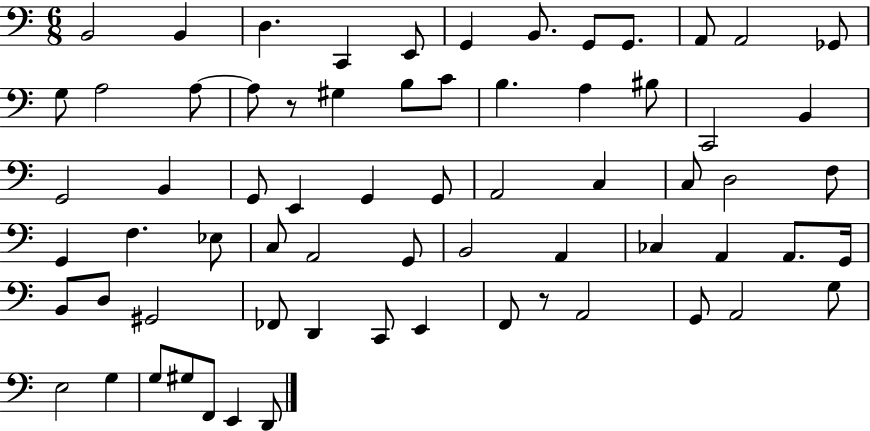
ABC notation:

X:1
T:
M:6/8
L:1/8
K:C clef=bass
B,,4 B,,2 | D,3 C,,2 E,, | G,,2 B,,3/2 G,, G,,3/2 | A,, A,,4 _G,, |
G, A,4 A,- | A, z ^G,2 B, C | B,3 A,2 ^B, | C,,4 B,,2 |
G,,4 B,,2 | G,, E,,2 G,,2 G,, | A,,4 C,2 | C, D,4 F, |
G,,2 F,3 _E, | C, A,,4 G,, | B,,4 A,,2 | _C,2 A,,2 A,,3/2 G,,/2 |
B,, D, ^G,,4 | _F,, D,,2 C,, E,,2 | F,, z A,,4 | G,, A,,4 G, |
E,4 G,2 | G, ^G, F,, E,,2 D,, |]